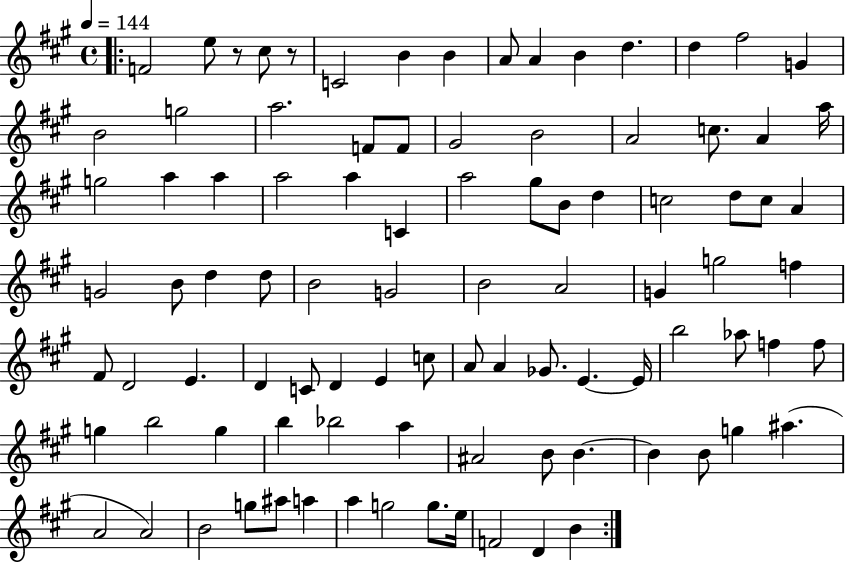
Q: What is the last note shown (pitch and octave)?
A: B4